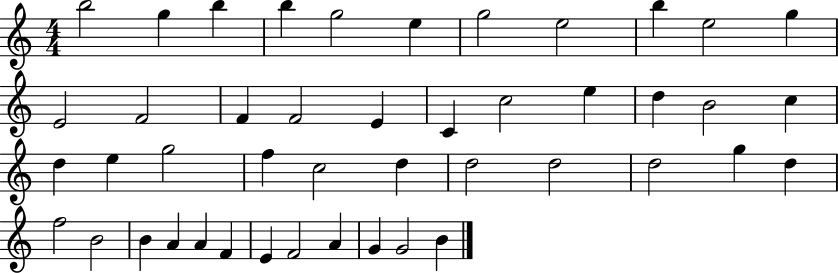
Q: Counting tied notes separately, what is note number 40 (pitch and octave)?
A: E4